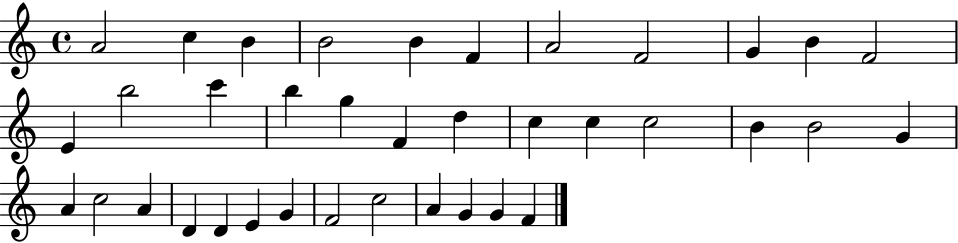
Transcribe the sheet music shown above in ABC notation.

X:1
T:
M:C
L:1/8
K:C
A4 c2 B2 | B4 B2 F2 | A4 F4 | G2 B2 F4 |
E2 b4 c'2 | b2 g2 F2 d2 | c2 c2 c4 | B2 B4 G2 |
A2 c4 A2 | D2 D2 E2 G2 | F4 c4 | A2 G2 G2 F2 |]